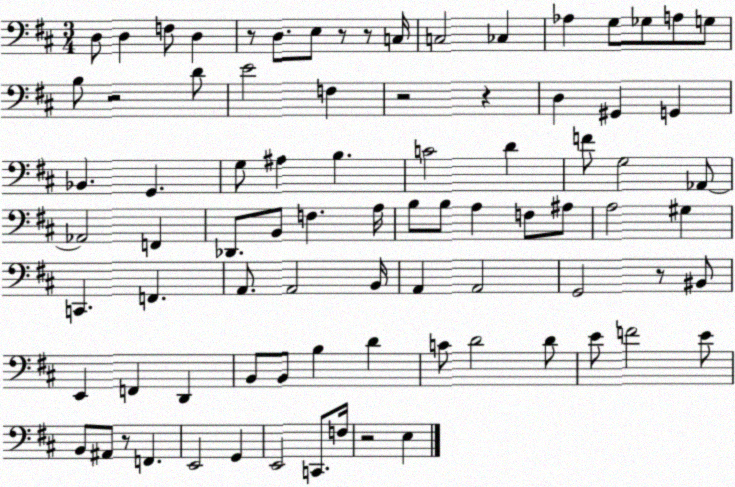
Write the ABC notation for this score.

X:1
T:
M:3/4
L:1/8
K:D clef=bass
D, D,2 =F, D,2 | z D,3/2 E, z z =C,/2 | =C,4 _C,2 | _A,2 G, _G, =A, =G, |
B, z4 D | E4 =F,2 | z4 z2 | D,2 ^G,,2 =G,,2 |
_B,,3 G,,3 | G, ^A,2 B,3 | =C4 D2 | =F G,4 _A,,- |
_A,,4 =F,,2 | _D,,3/2 B,, =F,3 A,/2 | B, B, A,2 =F, ^A, | A,4 ^G,2 |
=C,,3 =F,,3 | A,,3/2 A,,4 B,,/2 | A,,2 A,,4 | G,,4 z ^B,, |
E,,2 =F,,2 D,,2 | B,, B,, B,2 D2 | =C D4 D | E =F4 E |
B,, ^A,, z =F,,3 | E,,4 G,,2 | E,,4 =C,,3/2 =F,/2 | z4 E,2 |]